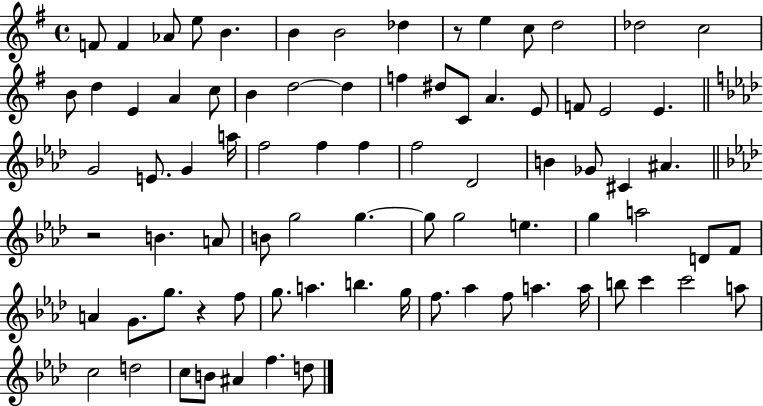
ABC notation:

X:1
T:
M:C
L:1/8
K:G
=F =F2 _A e B3 | B2 B4 _d2 | z e2 c d4 | _d4 c4 |
B d2 E2 A2 c | B2 d4- d2 | =f2 ^d C A3 E | =F E4 E3 ||
K:Ab
G4 =E3/2 G2 =a/2 | f4 f2 f2 | f4 D4 | =B2 _G ^C2 ^A3 ||
K:Fm
z4 =B3 =A | =B g4 g3- | g g4 =e3 | g2 =a4 =D F |
=A2 G3/2 g3/2 z2 f | g3/2 =a3 =b3 g/2 | f3/2 a2 f =a3 =a/2 | =b c'2 c'4 =a |
c4 =d4 | c =B ^A2 f3 =d |]